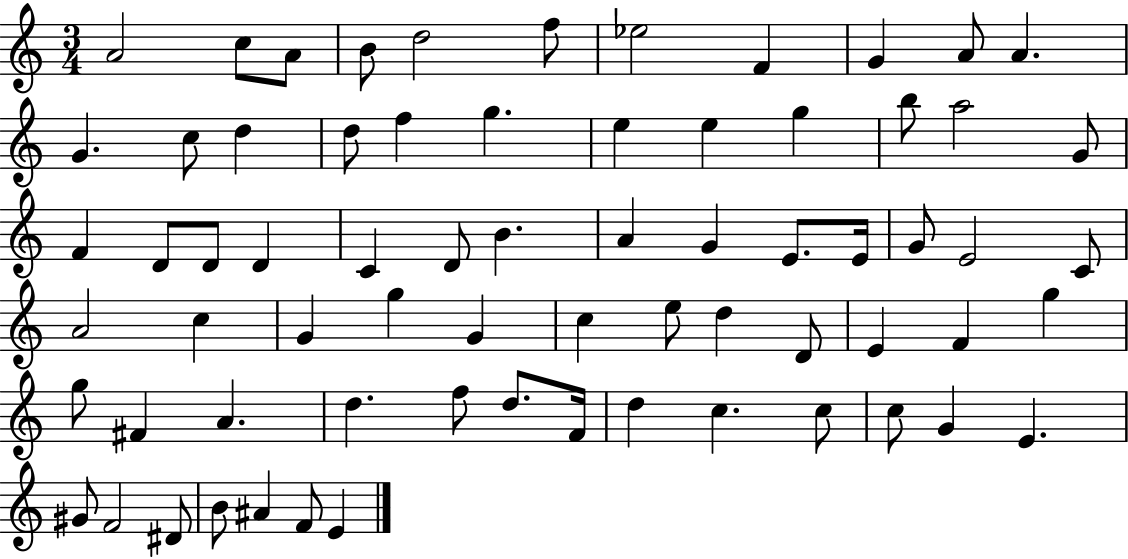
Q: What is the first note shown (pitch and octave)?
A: A4